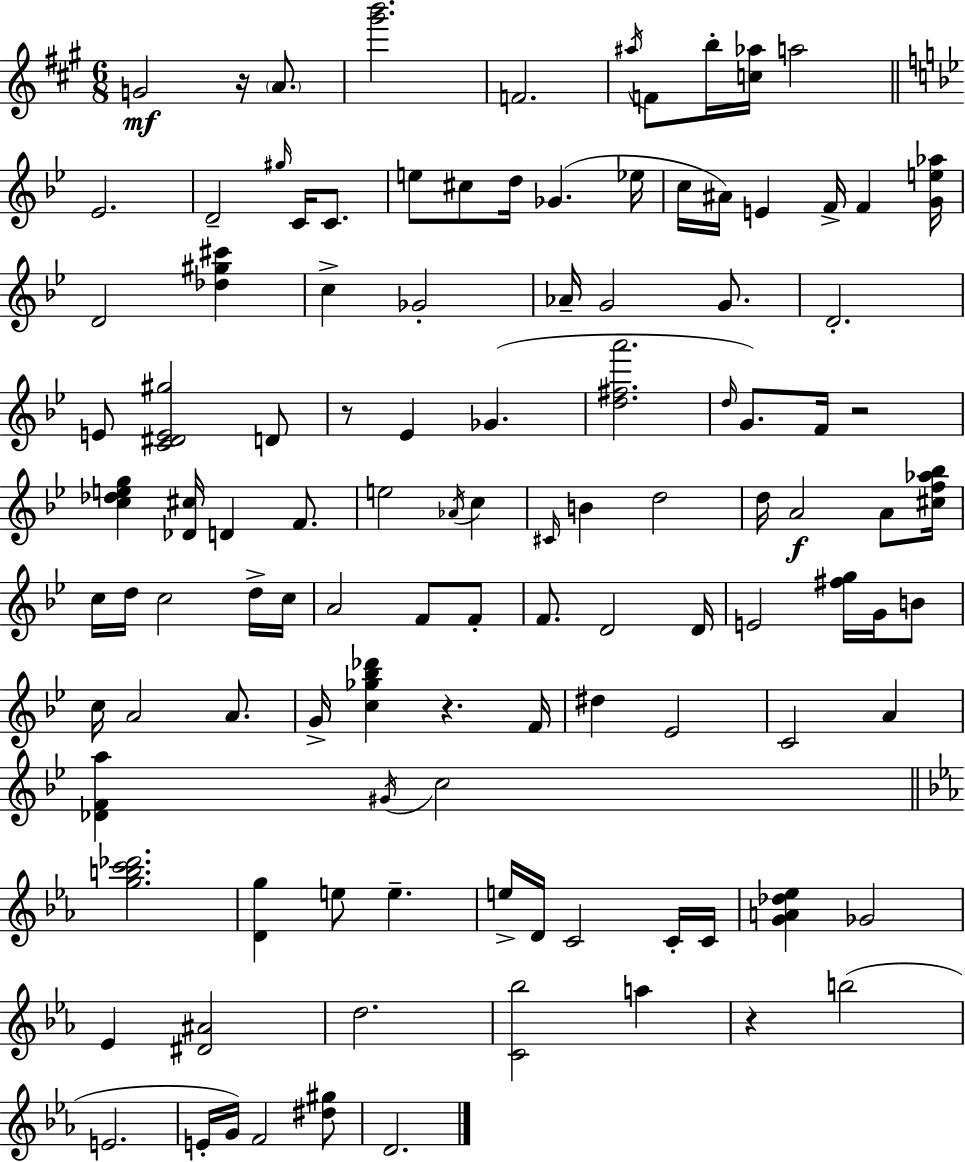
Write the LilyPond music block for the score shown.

{
  \clef treble
  \numericTimeSignature
  \time 6/8
  \key a \major
  g'2\mf r16 \parenthesize a'8. | <gis''' b'''>2. | f'2. | \acciaccatura { ais''16 } f'8 b''16-. <c'' aes''>16 a''2 | \break \bar "||" \break \key g \minor ees'2. | d'2-- \grace { gis''16 } c'16 c'8. | e''8 cis''8 d''16 ges'4.( ees''16 | c''16 ais'16) e'4 f'16-> f'4 <g' e'' aes''>16 | \break d'2 <des'' gis'' cis'''>4 | c''4-> ges'2-. | aes'16-- g'2 g'8. | d'2.-. | \break e'8 <c' dis' e' gis''>2 d'8 | r8 ees'4 ges'4.( | <d'' fis'' a'''>2. | \grace { d''16 } g'8.) f'16 r2 | \break <c'' des'' e'' g''>4 <des' cis''>16 d'4 f'8. | e''2 \acciaccatura { aes'16 } c''4 | \grace { cis'16 } b'4 d''2 | d''16 a'2\f a'8 <cis'' f'' aes'' bes''>16 | \break c''16 d''16 c''2 d''16-> c''16 | a'2 f'8 f'8-. | f'8. d'2 d'16 | e'2 <fis'' g''>16 g'16 b'8 | \break c''16 a'2 a'8. | g'16-> <c'' ges'' bes'' des'''>4 r4. f'16 | dis''4 ees'2 | c'2 a'4 | \break <des' f' a''>4 \acciaccatura { gis'16 } c''2 | \bar "||" \break \key c \minor <g'' b'' c''' des'''>2. | <d' g''>4 e''8 e''4.-- | e''16-> d'16 c'2 c'16-. c'16 | <g' a' des'' ees''>4 ges'2 | \break ees'4 <dis' ais'>2 | d''2. | <c' bes''>2 a''4 | r4 b''2( | \break e'2. | e'16-. g'16) f'2 <dis'' gis''>8 | d'2. | \bar "|."
}